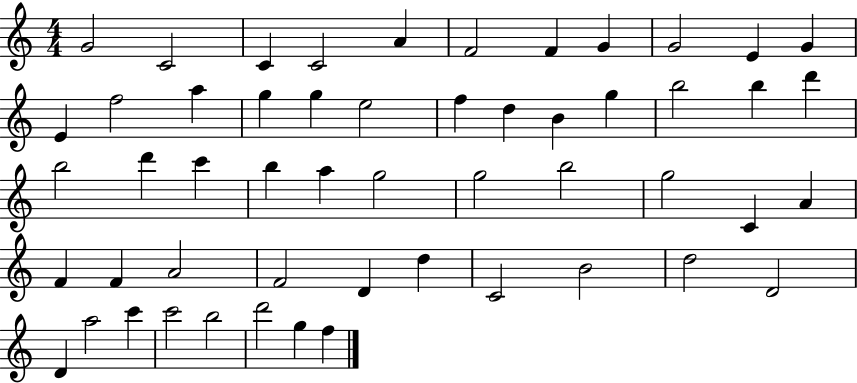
{
  \clef treble
  \numericTimeSignature
  \time 4/4
  \key c \major
  g'2 c'2 | c'4 c'2 a'4 | f'2 f'4 g'4 | g'2 e'4 g'4 | \break e'4 f''2 a''4 | g''4 g''4 e''2 | f''4 d''4 b'4 g''4 | b''2 b''4 d'''4 | \break b''2 d'''4 c'''4 | b''4 a''4 g''2 | g''2 b''2 | g''2 c'4 a'4 | \break f'4 f'4 a'2 | f'2 d'4 d''4 | c'2 b'2 | d''2 d'2 | \break d'4 a''2 c'''4 | c'''2 b''2 | d'''2 g''4 f''4 | \bar "|."
}